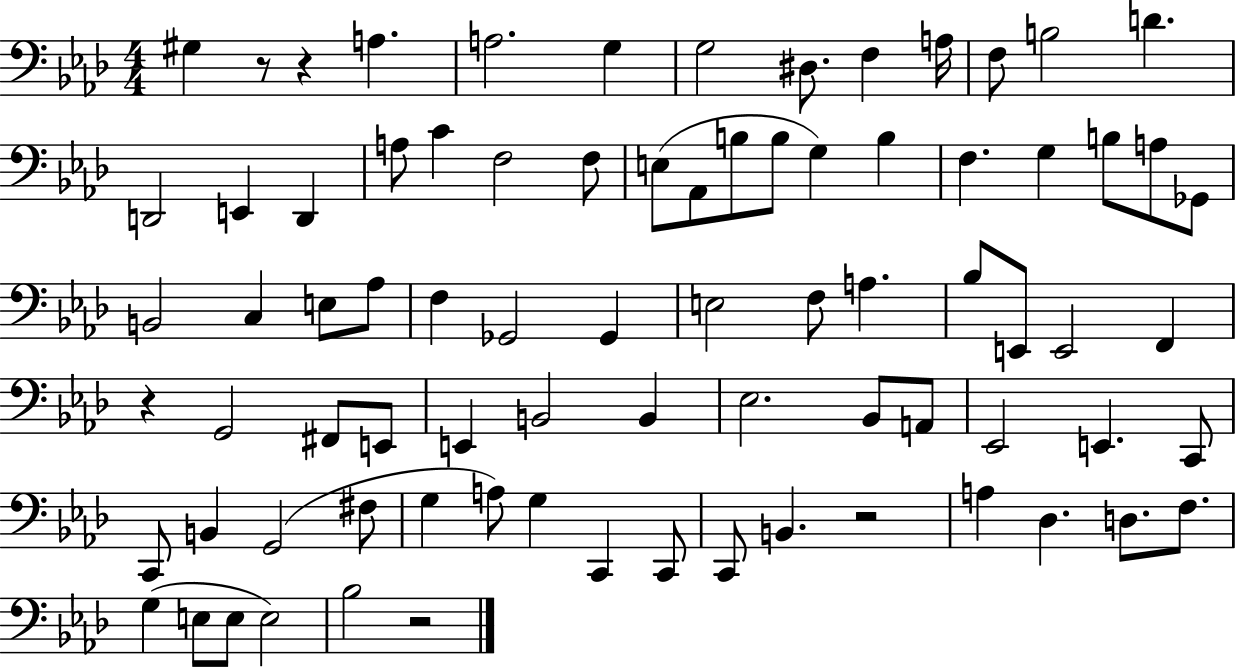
G#3/q R/e R/q A3/q. A3/h. G3/q G3/h D#3/e. F3/q A3/s F3/e B3/h D4/q. D2/h E2/q D2/q A3/e C4/q F3/h F3/e E3/e Ab2/e B3/e B3/e G3/q B3/q F3/q. G3/q B3/e A3/e Gb2/e B2/h C3/q E3/e Ab3/e F3/q Gb2/h Gb2/q E3/h F3/e A3/q. Bb3/e E2/e E2/h F2/q R/q G2/h F#2/e E2/e E2/q B2/h B2/q Eb3/h. Bb2/e A2/e Eb2/h E2/q. C2/e C2/e B2/q G2/h F#3/e G3/q A3/e G3/q C2/q C2/e C2/e B2/q. R/h A3/q Db3/q. D3/e. F3/e. G3/q E3/e E3/e E3/h Bb3/h R/h